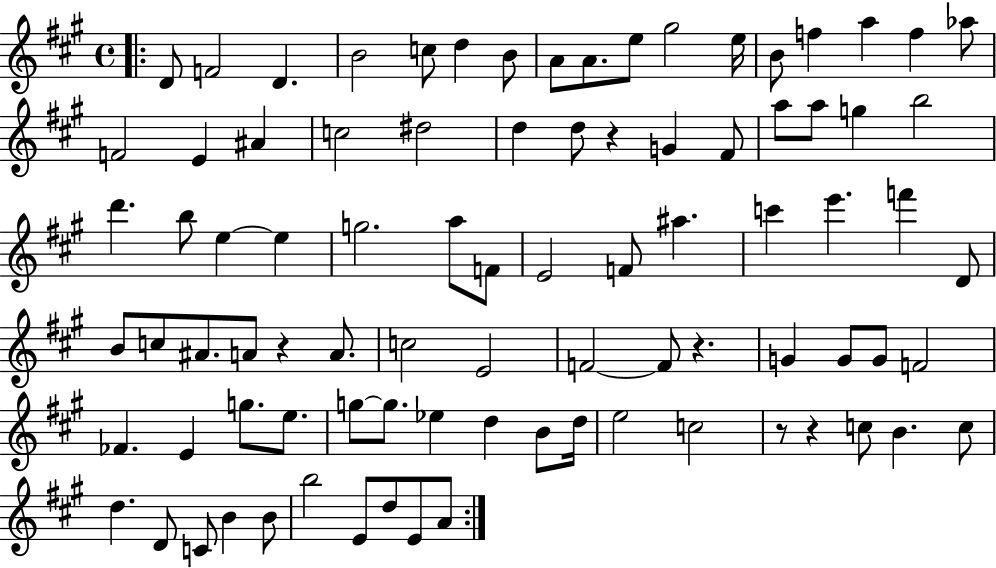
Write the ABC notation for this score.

X:1
T:
M:C
L:1/8
K:A
|: D =F4 D3 | B4 =c d2 B | A A3/2 e g4 e/2 | B =f2 a2 =f2 _a |
=F4 E2 ^A2 | =c4 ^d4 | d2 d z2 =G2 F | a a =g2 b4 |
d'3 b e2- e2 | =g6 a =F | E4 =F ^a3 | =c'2 e'3 =f'2 D |
B =c ^A3/2 =A z2 =A3/2 | =c4 E4 | =F4- =F z3 | =G2 =G =G =F4 |
_F3 E2 =g3/2 e3/2 | =g- =g3/2 _e2 d2 B d/2 | e4 =c4 | z z2 =c B3 =c |
d3 D =C B2 B | b4 E d E A :|